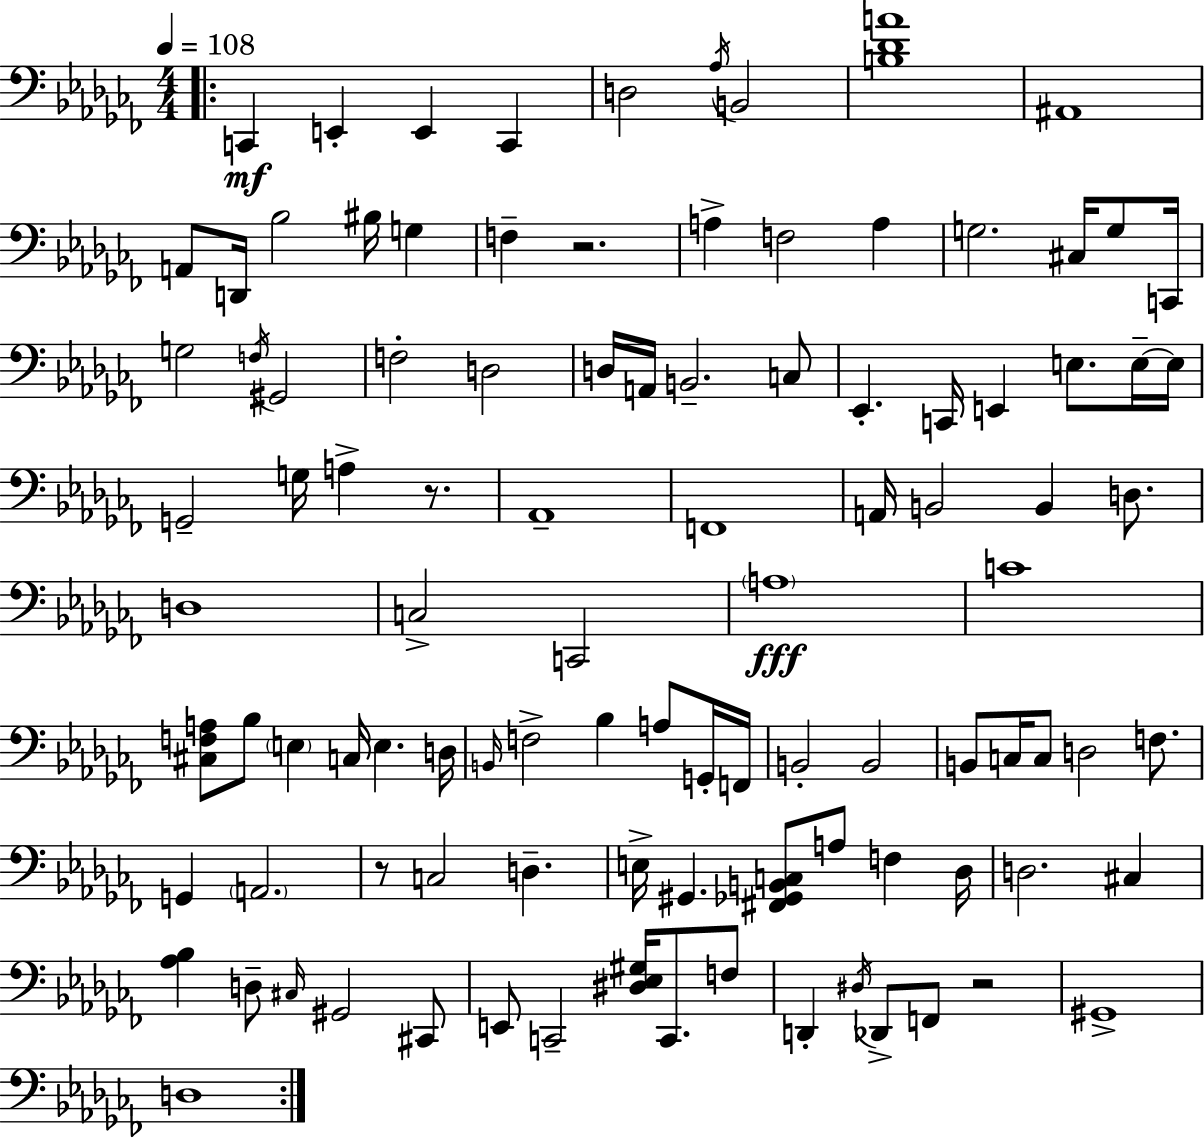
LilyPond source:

{
  \clef bass
  \numericTimeSignature
  \time 4/4
  \key aes \minor
  \tempo 4 = 108
  \repeat volta 2 { \bar ".|:" c,4\mf e,4-. e,4 c,4 | d2 \acciaccatura { aes16 } b,2 | <b des' a'>1 | ais,1 | \break a,8 d,16 bes2 bis16 g4 | f4-- r2. | a4-> f2 a4 | g2. cis16 g8 c,16 | \break g2 \acciaccatura { f16 } gis,2 | f2-. d2 | d16 a,16 b,2.-- c8 | ees,4.-. c,16 e,4 e8. e16--~ e16 | \break g,2-- g16 a4-> r8. | aes,1-- | f,1 | a,16 b,2 b,4 d8. | \break d1 | c2-> c,2 | \parenthesize a1\fff | c'1 | \break <cis f a>8 bes8 \parenthesize e4 c16 e4. d16 | \grace { b,16 } f2-> bes4 a8 g,16-. f,16 | b,2-. b,2 | b,8 c16 c8 d2 f8. | \break g,4 \parenthesize a,2. | r8 c2 d4.-- | e16-> gis,4. <fis, ges, b, c>8 a8 f4 des16 | d2. cis4 | \break <aes bes>4 d8-- \grace { cis16 } gis,2 cis,8 | e,8 c,2-- <dis ees gis>16 c,8. f8 | d,4-. \acciaccatura { dis16 } des,8-> f,8 r2 | gis,1-> | \break d1 | }
}